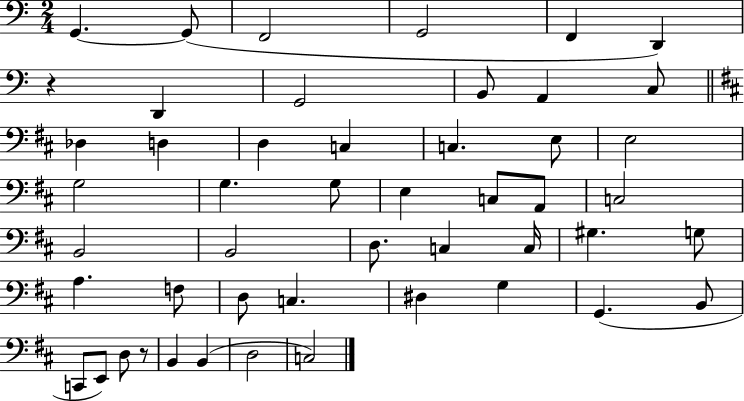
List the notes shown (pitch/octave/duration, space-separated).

G2/q. G2/e F2/h G2/h F2/q D2/q R/q D2/q G2/h B2/e A2/q C3/e Db3/q D3/q D3/q C3/q C3/q. E3/e E3/h G3/h G3/q. G3/e E3/q C3/e A2/e C3/h B2/h B2/h D3/e. C3/q C3/s G#3/q. G3/e A3/q. F3/e D3/e C3/q. D#3/q G3/q G2/q. B2/e C2/e E2/e D3/e R/e B2/q B2/q D3/h C3/h